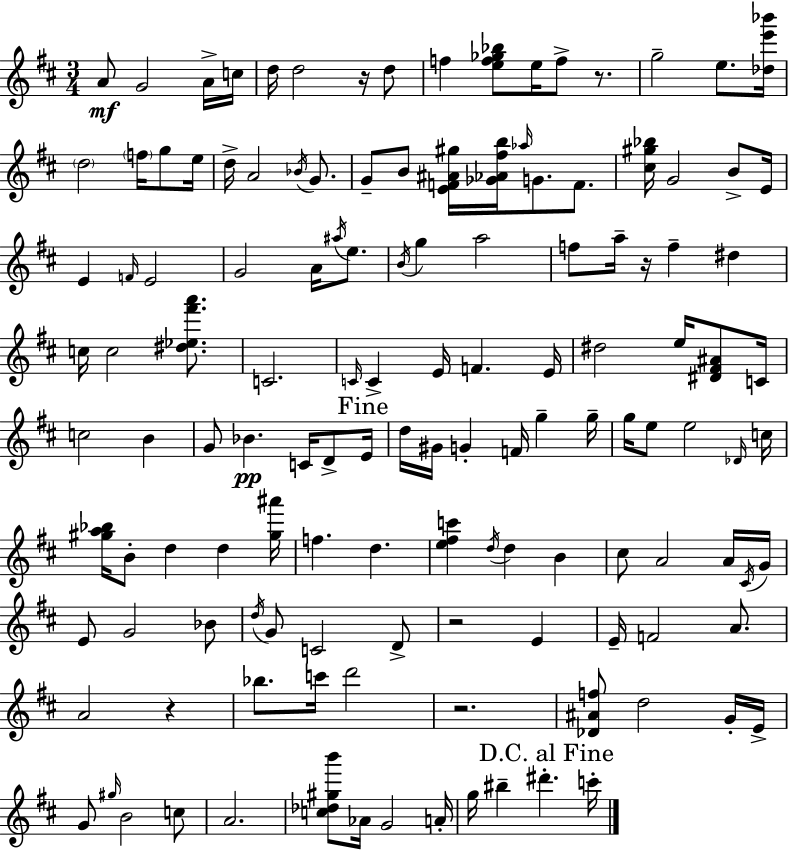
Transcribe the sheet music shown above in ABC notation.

X:1
T:
M:3/4
L:1/8
K:D
!mf!A G4 !accent!A/2 =c/2 | d/2 d4 z/2 d | =f2 [e=f_g_b] e/2 !accent!=f z3/2 | !tenuto!g4 e3/2 [_de'_b']/2 |
d4 =f/2 g e/2 | !accent!d/2 A4 {/_B/2} G3/2 | !tenuto!G B [E=F^A^g]/2 [_G_A^fb]/2 {_a/2} =G3/2 =F3/2 | [c^g_b]/2 =G4 !accent!=B E/2 |
E2 {=F/2} E4 | G4 A/2 {/^a/2} e3/2 | {/B/2} g2 a4 | =f !tenuto!a/2 z/2 !tenuto!=f2 ^d2 |
=c/2 =c4 [^d_ef'a']3/2 | =C6 | {=C/2} !accent!=C2 E/2 =F3 E/2 | ^d4 e/2 [^DF^A] =C/2 |
=c4 B2 | G !pp!_B3 =C/2 !accent!D E/2 "^Fine"| d/2 ^G/2 .=G2 =F/2 !tenuto!=g2 !tenuto!=g/2 | g/2 e e4 {_D/2} =c/2 |
[^ga_b]/2 .=B d2 d2 [^g^a']/2 | =f3 d3 | [ef=c']2 {/d/2} d2 B2 | c A4 A/2 {/C/2} G/2 |
E G4 _B | {/d/2} G =C4 !accent!D | z4 E2 | !tenuto!E/2 =F4 A3/2 |
A4 z2 | _b3/2 =c'/2 d'4 | z6 | [_D^A=f] =d4 .G/2 !accent!E/2 |
G {^g/2} B4 =c | A6 | [=c_d^gb'] _A/2 =G4 .=A/2 | g/2 !tenuto!^b2 .^d'3 .=c'/2 "^D.C. al Fine"|]